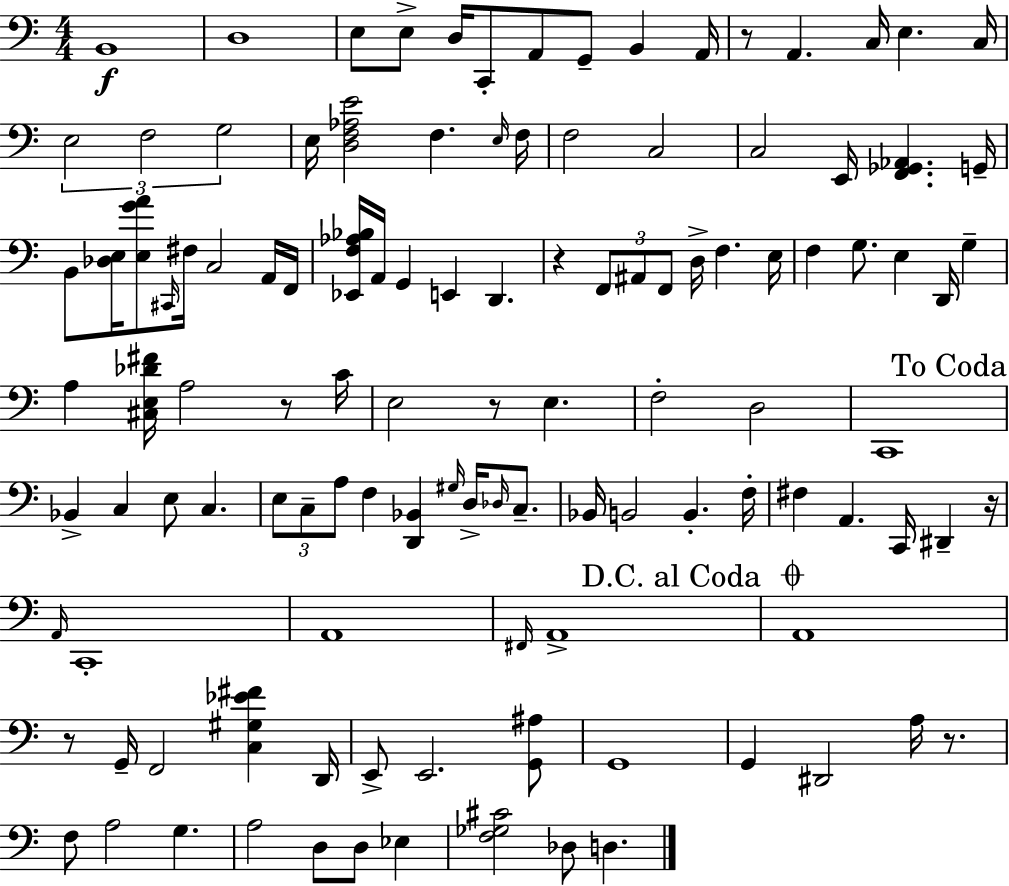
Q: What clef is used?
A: bass